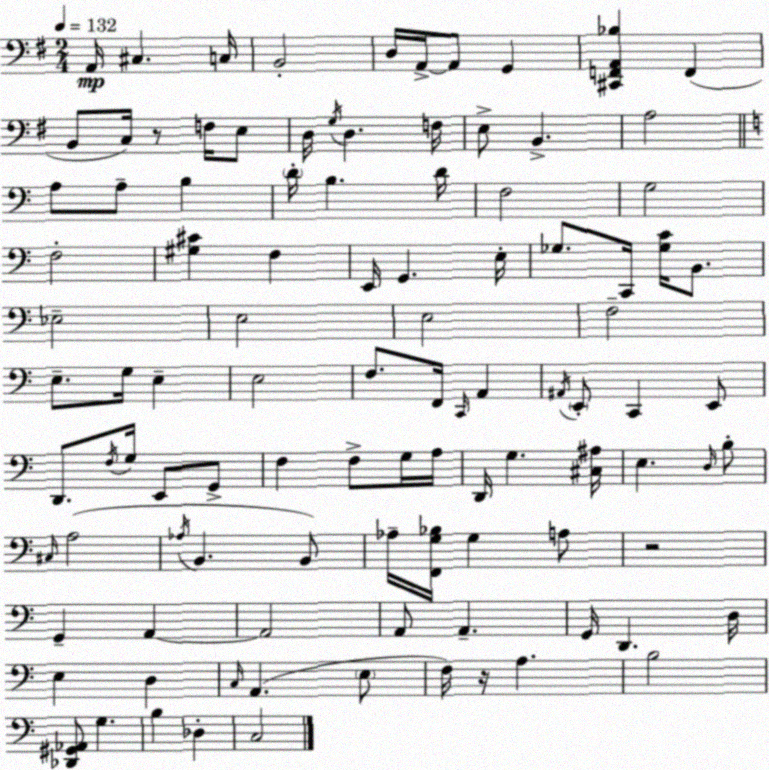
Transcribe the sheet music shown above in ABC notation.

X:1
T:
M:2/4
L:1/8
Q:1/4=132
K:Em clef=bass
!mp!A,,/2 ^C,3 =C,/2 | .B,,4 | D,/2 !accent!A,,/2- A,, G,,2 | [^C,,=F,,A,,_B,]2 (=F,,2 |
B,, C,/2) z =F,/2 E, | D,/2 {/G,/2} D,3 =F,/2 | !accent!E, !accent!B,,3 | A,4 ||
K:Am clef=bass
A, !tenuto!A, B,2 | .D/2 B,3 D/2 | F,4 | G,4 |
.F,4 | [^G,^C]2 F,2 | E,,/2 G,,3 .E,/2 | _G,3/2 C,,/2 [_G,C]/2 B,,3/2 |
!tenuto!_E,4 | E,4 | E,4 | !tenuto!F,4 |
!tenuto!E,3/2 G,/2 !tenuto!E,2 | E,4 | F,3/2 F,,/2 {C,,/2} A,,2 | {/^A,,/2} .E,, C,,2 E,, |
D,,3/2 {/F,/2} G,/2 E,, !accent!G,, | F,2 !accent!F, G,/2 A,/2 | D,,/2 G,3 [^C,^A,]/2 | E,3 {D,/2} .B, |
{^C,/2} (A,4 | {/_A,/2} B,,3 B,,) | !tenuto!_A,/2 [F,,G,_B,]/2 G,2 =A, | z4 |
!tenuto!G,,2 A,,2- | A,,4 | A,, !tenuto!A,,3 | G,,/2 D,,3 D,/2 |
E,2 D,2 | {C,/2} (A,,3 E, | F,/2) z/2 A,3 | B,4 |
[_D,,^G,,_A,,] =G,3 | B,2 ._D,2 | C,4 |]